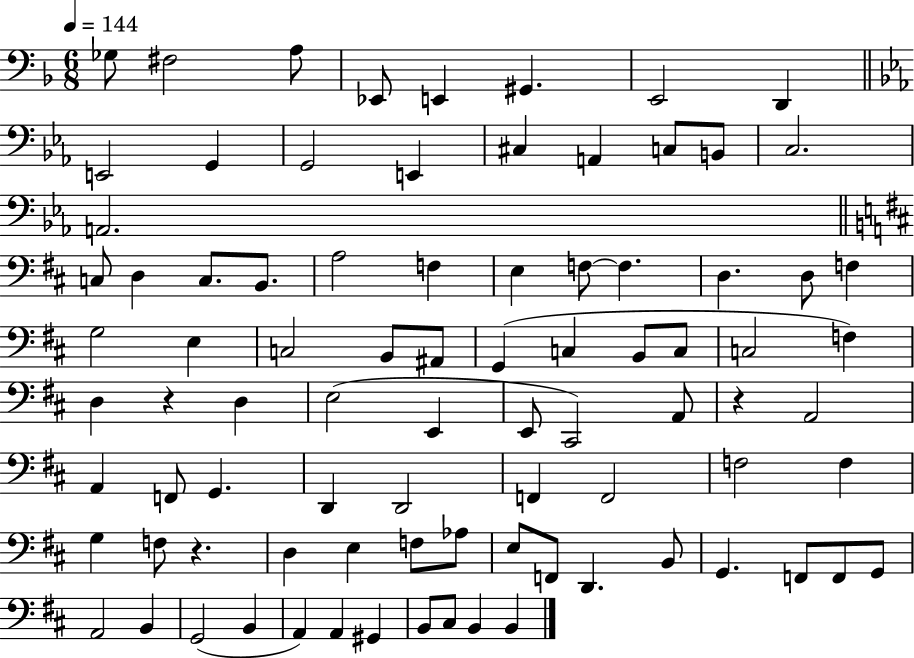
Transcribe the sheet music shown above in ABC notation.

X:1
T:
M:6/8
L:1/8
Q:1/4=144
K:F clef=bass
_G, ^F,4 A, | _E,, =E,,2 ^G,,3 | E,,4 D,,2 ||
K:Eb clef=bass
=E,,4 G,,2 | G,,4 =E,,2 | ^C,2 =A,,2 =C, =B,, | C,6 |
=A,,6 ||
K:D clef=bass
=C, D,2 =C,3/2 B,,3/2 | A,4 =F,2 | E,2 =F,- =F,3 | D,3 D, =F,2 |
G,4 E,2 | =C,4 B,, ^A,, | (G,,2 =C,2 B,, =C, | =C,4 =F,2) |
D,2 z2 D,2 | (E,4 E,,2 | E,, C,,4) A,, | z2 A,,4 |
A,,2 =F,, G,,3 | D,,2 D,,4 | =F,,2 =F,,4 | =F,4 =F,2 |
G,2 =F, z3 | D,2 E,2 =F, _A, | E, =F,, D,,3 B,, | G,,3 =F,, =F,, G,, |
A,,4 B,,2 | (G,,4 B,,2 | A,,2) A,,2 ^G,,2 | B,, C, B,,2 B,,2 |]